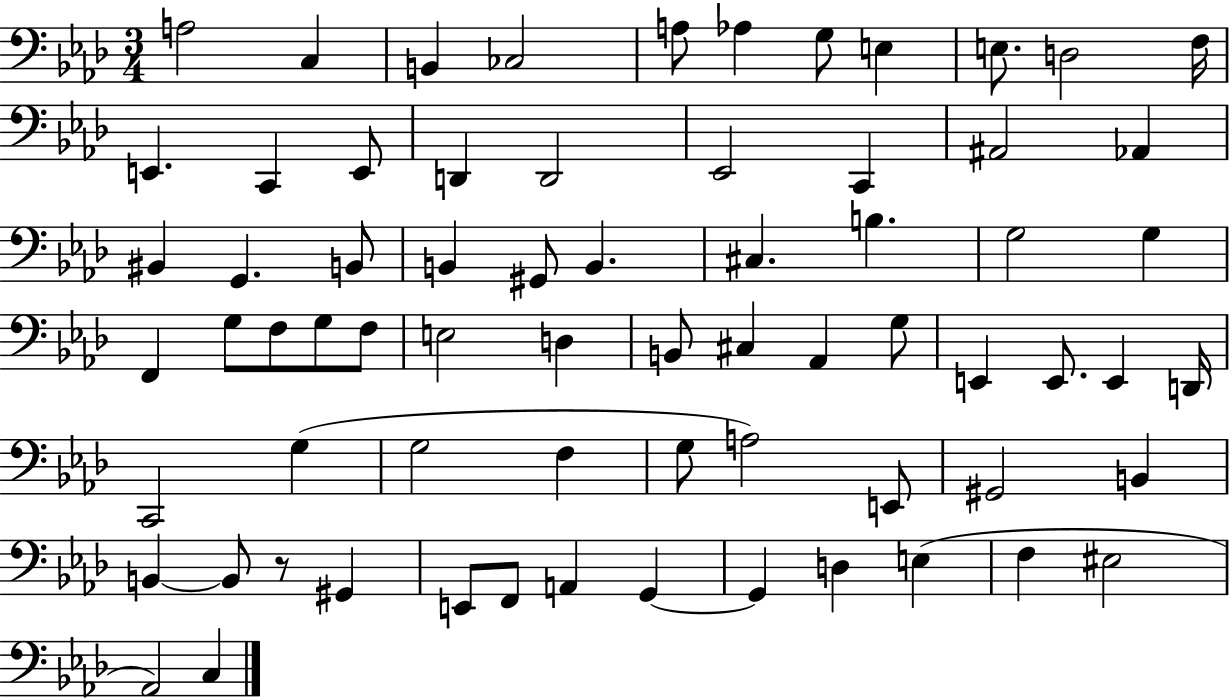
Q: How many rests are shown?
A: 1